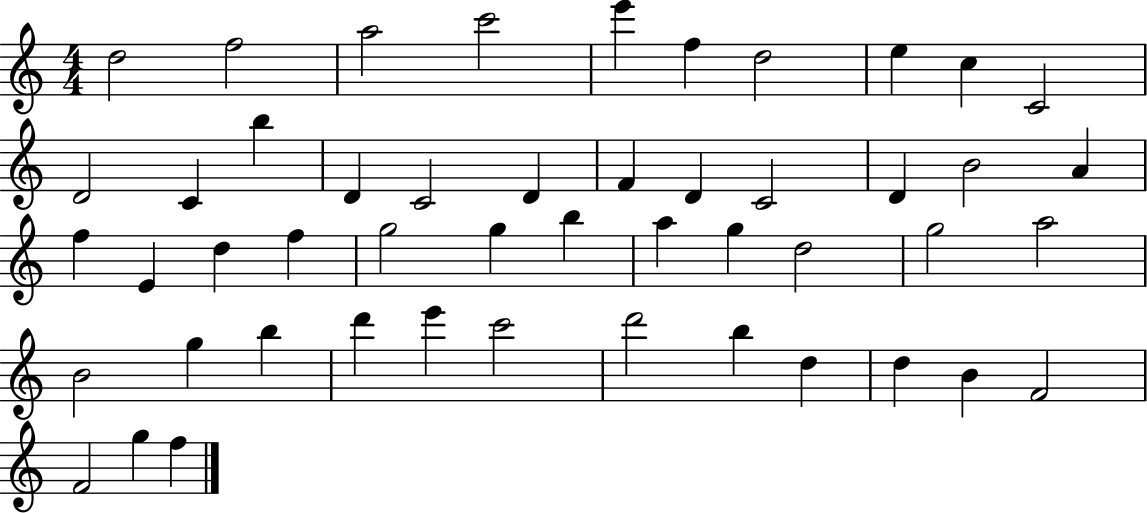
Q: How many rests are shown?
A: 0